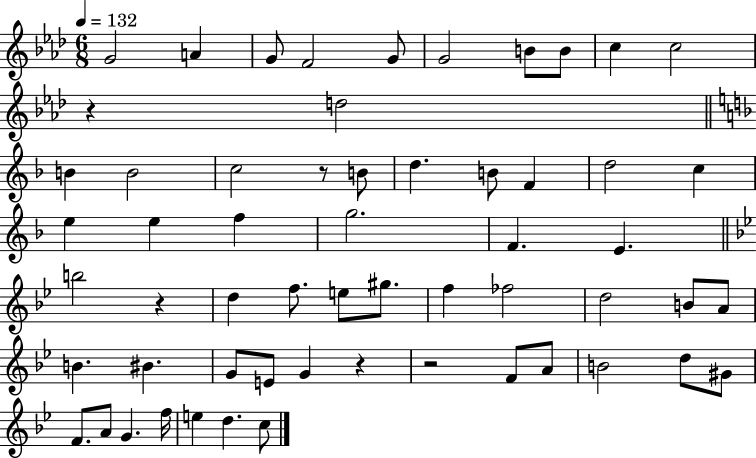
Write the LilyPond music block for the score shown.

{
  \clef treble
  \numericTimeSignature
  \time 6/8
  \key aes \major
  \tempo 4 = 132
  g'2 a'4 | g'8 f'2 g'8 | g'2 b'8 b'8 | c''4 c''2 | \break r4 d''2 | \bar "||" \break \key d \minor b'4 b'2 | c''2 r8 b'8 | d''4. b'8 f'4 | d''2 c''4 | \break e''4 e''4 f''4 | g''2. | f'4. e'4. | \bar "||" \break \key g \minor b''2 r4 | d''4 f''8. e''8 gis''8. | f''4 fes''2 | d''2 b'8 a'8 | \break b'4. bis'4. | g'8 e'8 g'4 r4 | r2 f'8 a'8 | b'2 d''8 gis'8 | \break f'8. a'8 g'4. f''16 | e''4 d''4. c''8 | \bar "|."
}